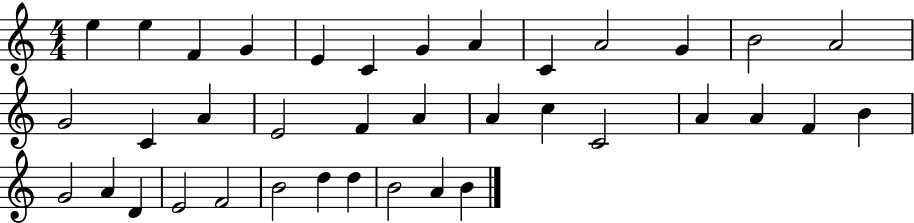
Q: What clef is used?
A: treble